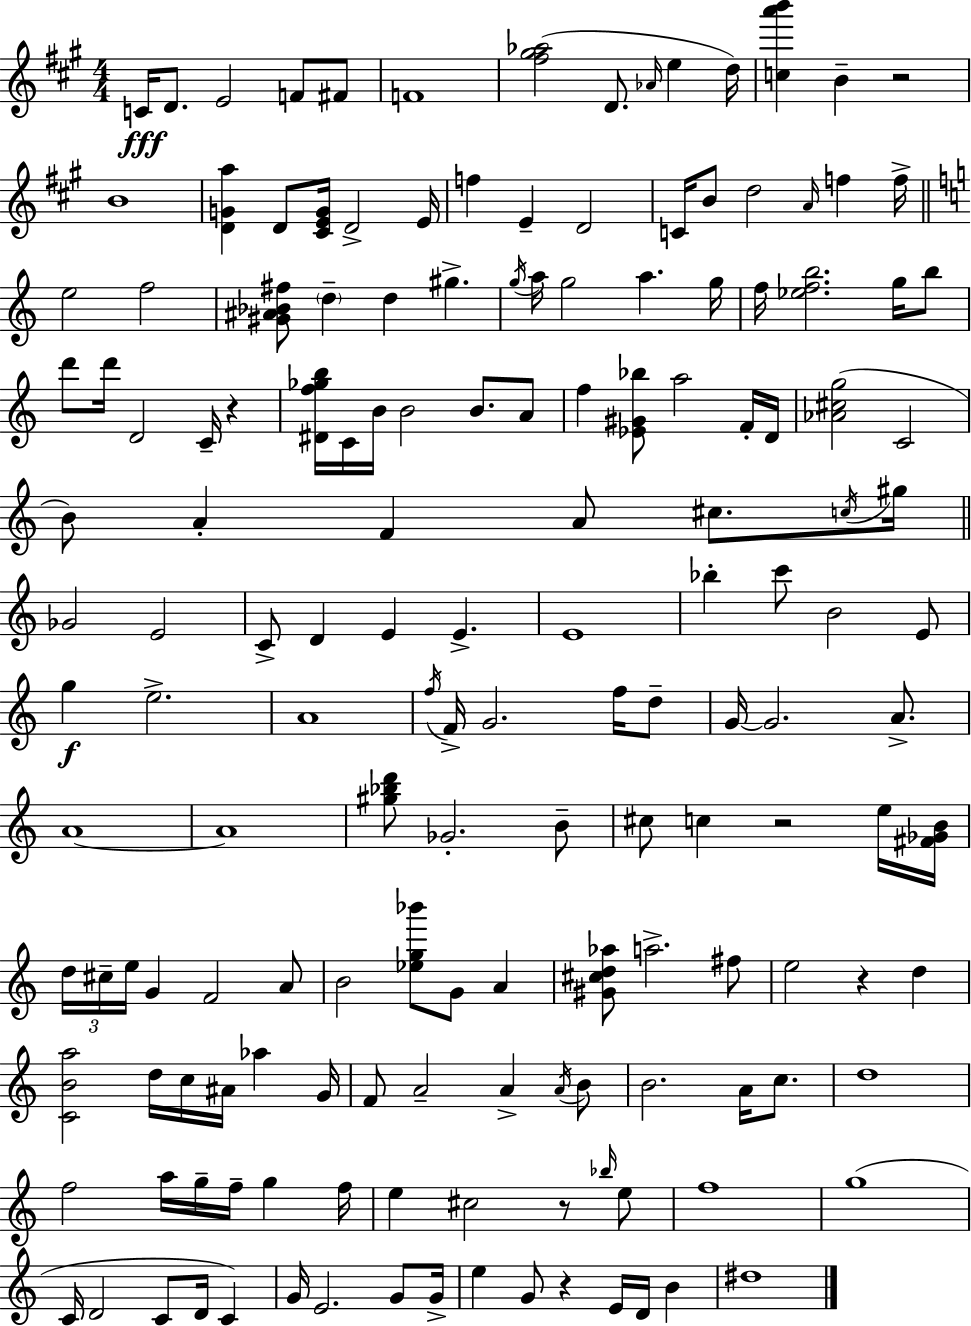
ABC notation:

X:1
T:
M:4/4
L:1/8
K:A
!fff!=C/2 D3/2 E4 =F ^F | =F8 | ([fg_a]4 D3/2 {_A/2} e2 d/2) | [=ca'b']2 !tenuto!B2 z4 |
B8 | [D=Ga]2 D [CE=G]/2 !accent!D4 E/2 | =f2 !tenuto!E2 D4 | =C/2 B d4 {A/2} =f2 !accent!=f/2 ||
K:C
e4 f4 | [^G^A_B^f] !tenuto!d2 d2 !accent!^g3 | {/g/2} a/2 g4 a3 g/2 | f/2 [_efb]6 g/2 b |
d' d'/2 D4 !tenuto!C/2 z2 | [^Df_gb]/2 C/2 B/2 B4 B3/2 A | f2 [_E^G_b] a4 .F/2 D/2 | ([_A^cg]4 =C4 |
B) .A2 F2 A ^c3/2 {/=c/2} ^g/2 ||
K:C
_G4 E4 | !accent!C D2 E2 !accent!E3 | E8 | ._b2 c' =B4 E |
!f!g2 !accent!e6 | A8 | {/f/2} !accent!F/2 G6 f/2 !tenuto!d | G/2- G6 !accent!A3/2 |
A8- | A8 | [^g_bd'] ._G6 !tenuto!=B | ^c =c2 z4 e/2 [^F_GB]/2 |
(3d/2 !tenuto!^c/2 e/2 G2 F4 A | B4 [_eg_b'] G A2 | [^G^cd_a] !accent!=a6 ^f | e4 z2 d2 |
[CBa]4 d/2 c/2 ^A/2 _a2 G/2 | F !tenuto!A4 !accent!A2 {/A/2} B | B6 A/2 c3/2 | d8 |
f4 a/2 !tenuto!g/2 !tenuto!f/2 g2 f/2 | e2 ^c4 z {_b/2} e | f8 | (g8 |
C/2 D4 C D/2 C2) | G/2 E6 G !accent!G/2 | e2 G z2 E/2 D/2 B2 | ^d8 |]